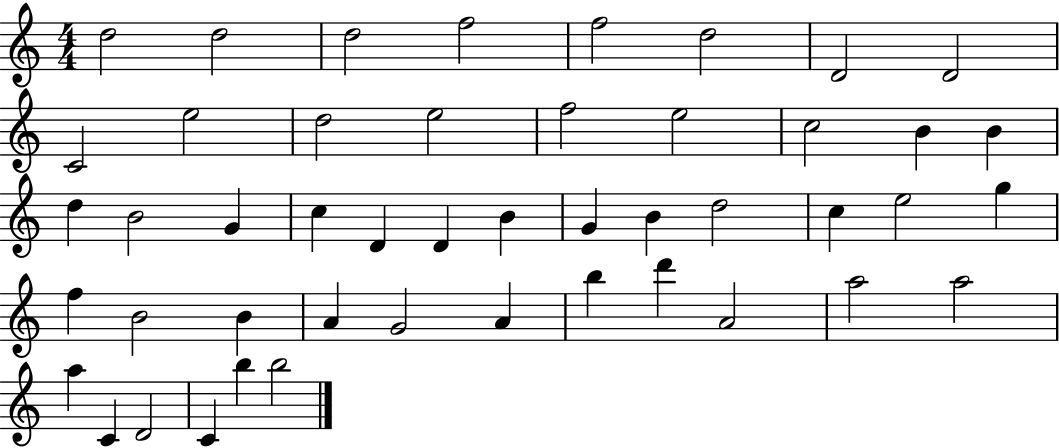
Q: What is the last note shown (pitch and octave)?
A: B5